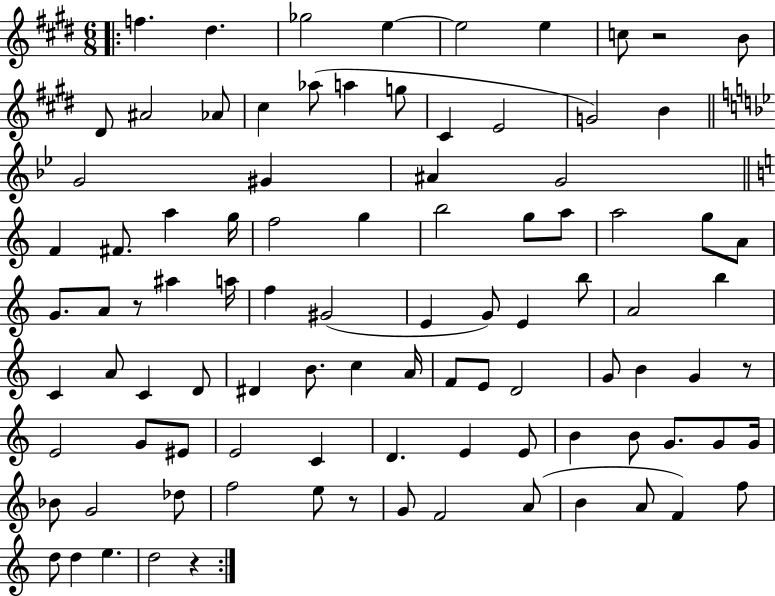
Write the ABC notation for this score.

X:1
T:
M:6/8
L:1/8
K:E
|: =f3 d3 | _g4 e2- | e4 e2 | =c z4 B |
D ^A4 _A | c2 (_a =a2 =g | C2 E4 | =G4) B2 ||
K:Bb
G4 ^G2 | ^A2 G4 ||
K:C
F2 ^F3/2 a2 g/2 | f4 g2 | b4 g a | a4 g A |
G3/2 A z ^a2 =a/2 | f2 (^G4 | E2 G) E2 b | A4 b2 |
C2 A C2 D | ^D2 B3/2 c2 A/2 | F E D4 | G B2 G2 z |
E4 G ^E | E4 C2 | D3 E2 E | B2 B G3/2 G G/2 |
_B G4 _d | f4 e z | G F4 (A | B2 A F2) f |
d d2 e3 | d4 z2 :|